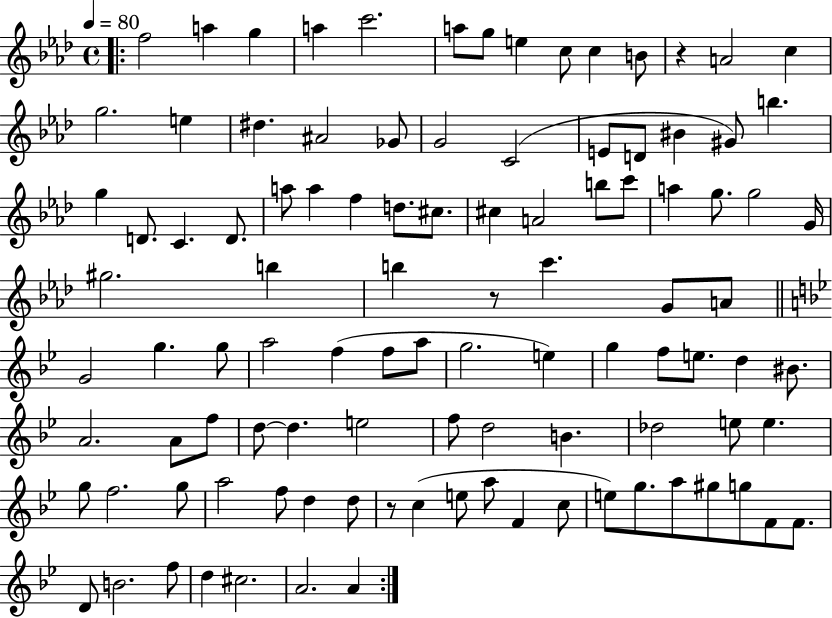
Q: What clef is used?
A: treble